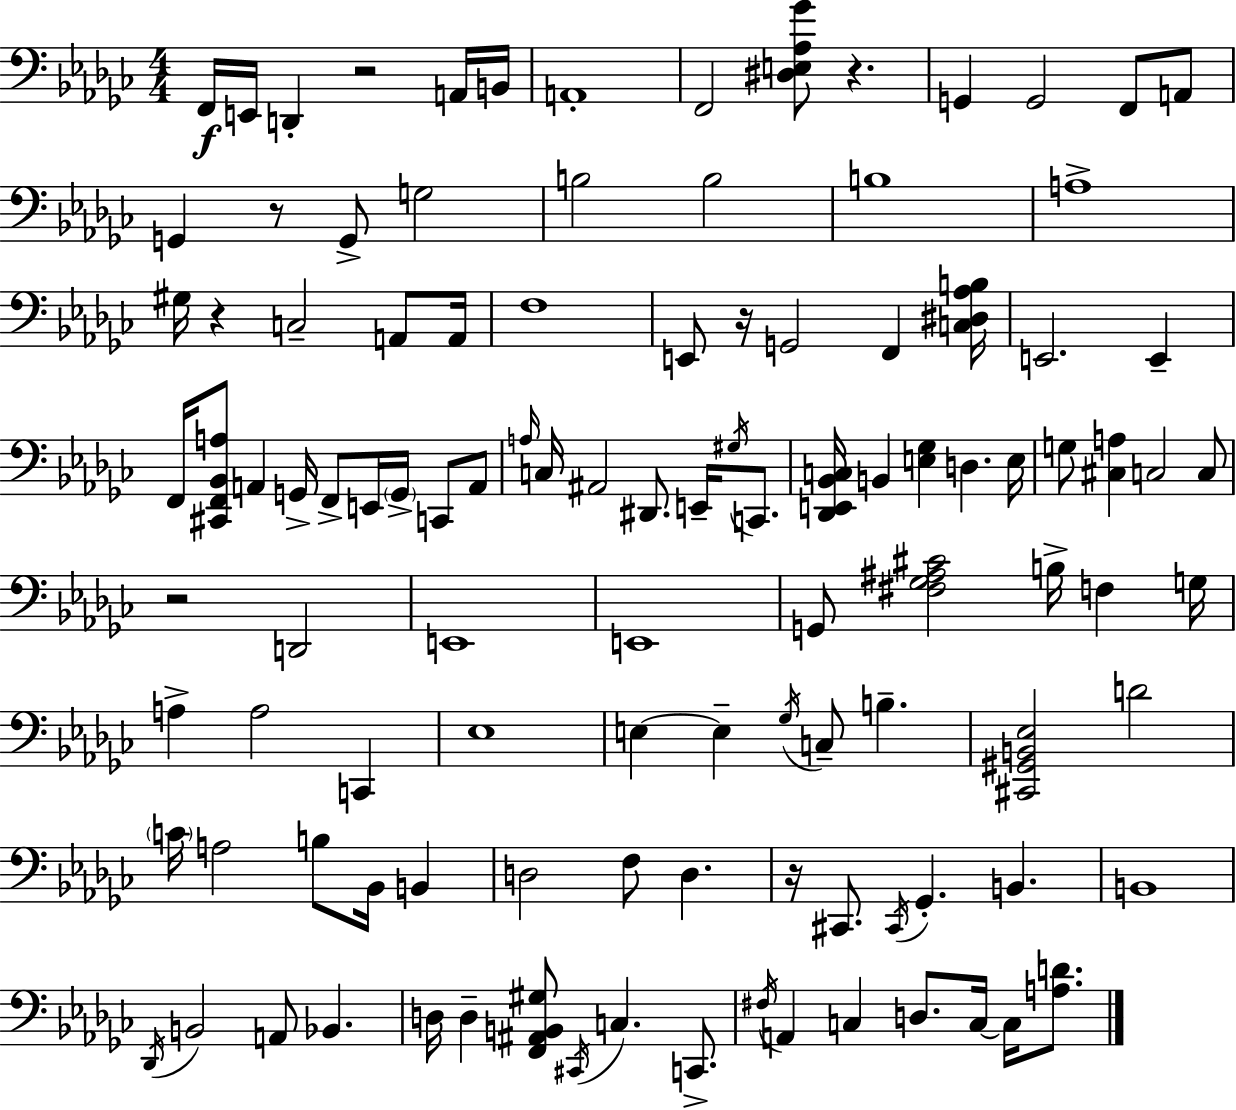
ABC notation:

X:1
T:
M:4/4
L:1/8
K:Ebm clef=bass
!f!F,,/2 =E,,/2 .=D,,2 z4 =A,,/2 =B,,/2 | .=A,,8 | F,,4 [^D,=E,A,G] z3 | =G,,2 =G,,4 F,, =A,, |
=G,,2 z !accent!=G,, =G,4 | =B,4 =B,4 | =B,8 | !accent!=A,8 |
^G,/2 z2 !tenuto!=C,4 =A,, =A,,/2 | F,8 | =E,, z/2 =G,,4 F,,2 [=C,^D,A,=B,]/2 | =E,,6 !tenuto!=E,,2 |
F,,/2 [^C,,F,,B,,=A,] =A,,2 !accent!=G,,/2 !accent!F,, =E,,/2 !accent!=G,,/2 =C,, =A,, | {=A,/2} =C,/2 ^A,,4 ^D,,3/2 !tenuto!=E,,/2 {/^G,/2} =C,,3/2 | [D,,=E,,B,,=C,]/2 =B,,2 [=E,G,]2 =D,3 =E,/2 | =G, [^C,=A,]2 =C,4 =C, |
z4 =D,,4 | =E,,8 | =E,,8 | =G,, [^F,_G,^A,^C]4 !accent!=B,/2 =F,2 =G,/2 |
!accent!=A,2 =A,4 =C,,2 | E,8 | =E,2- !tenuto!=E,2 {/G,/2} !tenuto!=C, !tenuto!=B,3 | [^C,,^G,,=B,,E,]4 =D4 |
=C/2 =A,4 =B, _B,,/2 =B,,2 | =D,4 F, =D,3 | z/2 ^C,,3/2 {/^C,,/2} .G,,3 =B,,3 | =B,,8 |
{/D,,/2} =B,,4 =A,, _B,,3 | =D,/2 !tenuto!=D,2 [F,,^A,,=B,,^G,] {/^C,,/2} =C,3 !accent!=C,,3/2 | {/^F,/2} =A,,2 =C,2 =D,3/2 =C,/2- =C,/2 [=A,=D]3/2 |]